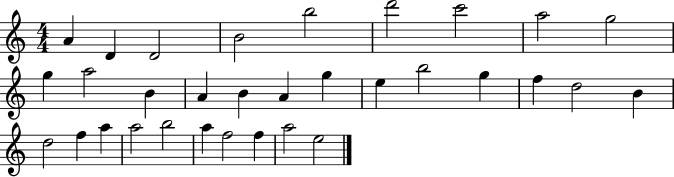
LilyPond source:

{
  \clef treble
  \numericTimeSignature
  \time 4/4
  \key c \major
  a'4 d'4 d'2 | b'2 b''2 | d'''2 c'''2 | a''2 g''2 | \break g''4 a''2 b'4 | a'4 b'4 a'4 g''4 | e''4 b''2 g''4 | f''4 d''2 b'4 | \break d''2 f''4 a''4 | a''2 b''2 | a''4 f''2 f''4 | a''2 e''2 | \break \bar "|."
}